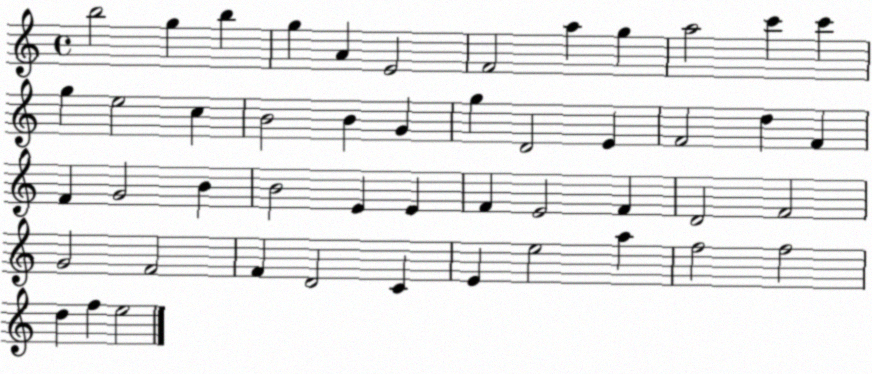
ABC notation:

X:1
T:
M:C
L:1/8
K:C
b4 g2 b2 | g2 A2 E4 | F4 a2 g2 | a4 c'2 c'2 |
g2 e4 c2 | B4 B2 G2 | g2 D4 E2 | F4 d2 F2 |
F2 G4 B2 | B4 E2 E2 | F2 E4 F2 | D4 F4 |
G4 F4 | F2 D4 C2 | E2 e4 a2 | f4 f4 |
d2 f2 e4 |]